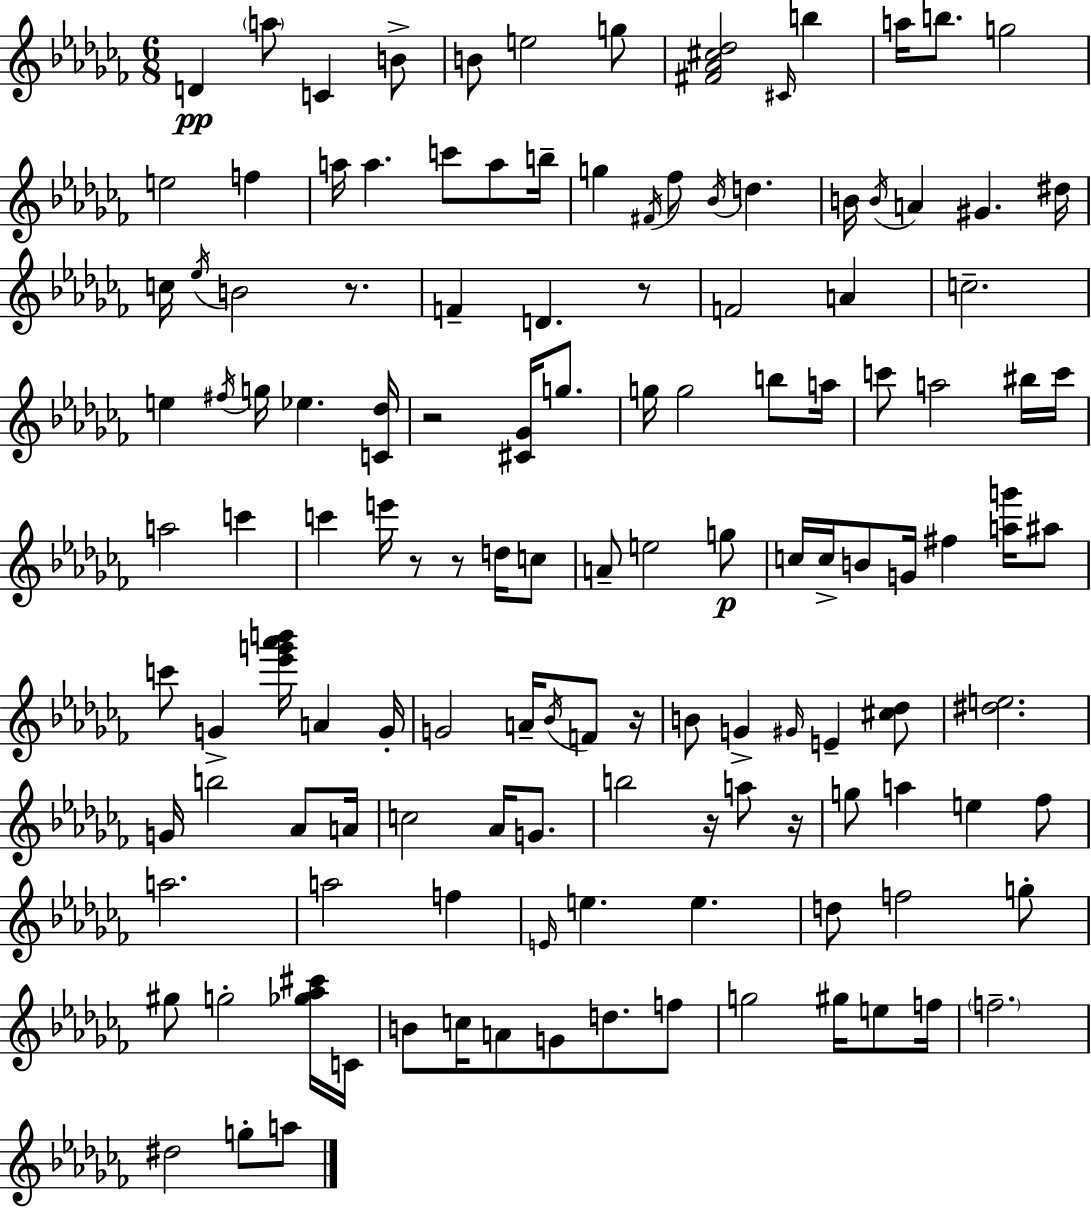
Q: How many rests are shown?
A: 8